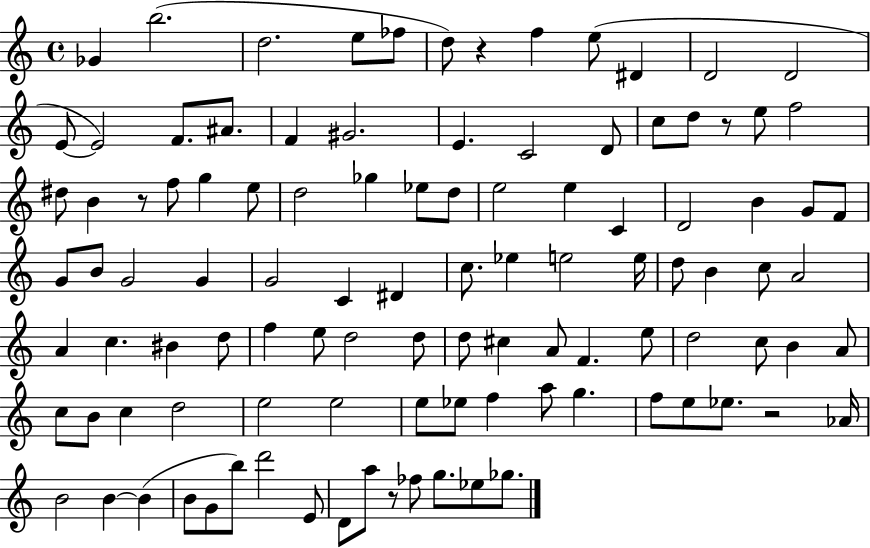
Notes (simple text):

Gb4/q B5/h. D5/h. E5/e Fb5/e D5/e R/q F5/q E5/e D#4/q D4/h D4/h E4/e E4/h F4/e. A#4/e. F4/q G#4/h. E4/q. C4/h D4/e C5/e D5/e R/e E5/e F5/h D#5/e B4/q R/e F5/e G5/q E5/e D5/h Gb5/q Eb5/e D5/e E5/h E5/q C4/q D4/h B4/q G4/e F4/e G4/e B4/e G4/h G4/q G4/h C4/q D#4/q C5/e. Eb5/q E5/h E5/s D5/e B4/q C5/e A4/h A4/q C5/q. B#4/q D5/e F5/q E5/e D5/h D5/e D5/e C#5/q A4/e F4/q. E5/e D5/h C5/e B4/q A4/e C5/e B4/e C5/q D5/h E5/h E5/h E5/e Eb5/e F5/q A5/e G5/q. F5/e E5/e Eb5/e. R/h Ab4/s B4/h B4/q B4/q B4/e G4/e B5/e D6/h E4/e D4/e A5/e R/e Fb5/e G5/e. Eb5/e Gb5/e.